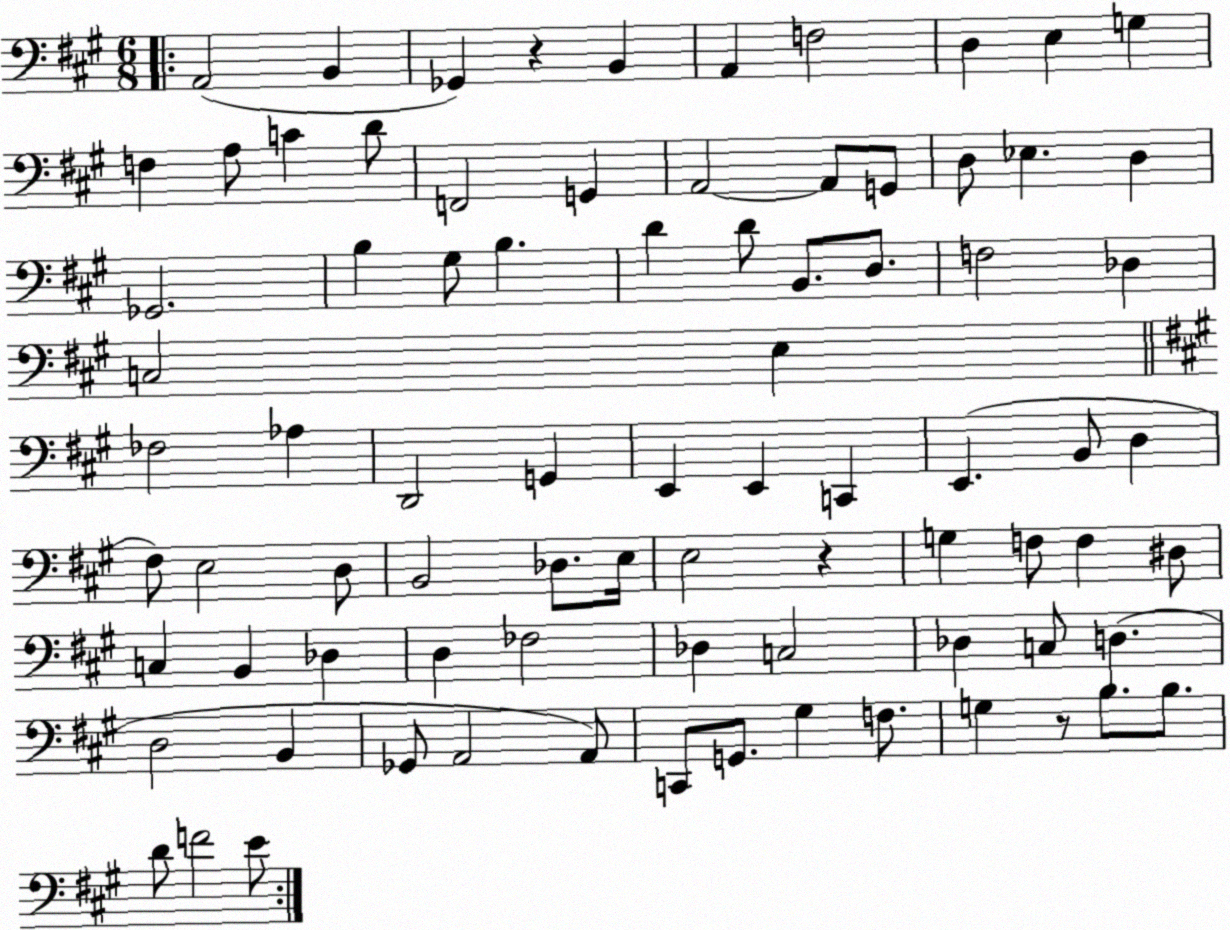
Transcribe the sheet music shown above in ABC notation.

X:1
T:
M:6/8
L:1/8
K:A clef=bass
|: (A,,4 B,,2 | _G,,2) z2 B,,2 | A,,2 =F,4 | D,2 E,2 =G,2 |
=F,2 A, =C2 D | =F,,4 =G,,2 | A,,4- A,, =G,, | D, _E,3 D,2 |
_G,,6 | B,2 G, B,3 | D2 D B,,3/2 D,3/2 | =F,4 _D,2 |
=C,4 E,2 ||
K:A clef=bass
_F,4 _A,2 | D,,4 =G,,2 | E,,2 E,,2 =C,,2 | (E,,3 B,, D,2 |
F,) E,4 D, | B,,4 _D,3/2 E,/2 | E,4 z2 | =G,2 =F, =F,2 ^D, |
=C,2 B,,2 _D,2 | D,2 _F,4 | _D,2 =C,4 | _D,2 =C, (=D,3 |
D,4 B,,2 | _G,, A,,4 A,,) | =C,, =G,,3/2 ^G,2 =F,3/2 | =G,2 z B,3/2 B,3/2 |
D =F4 E :|